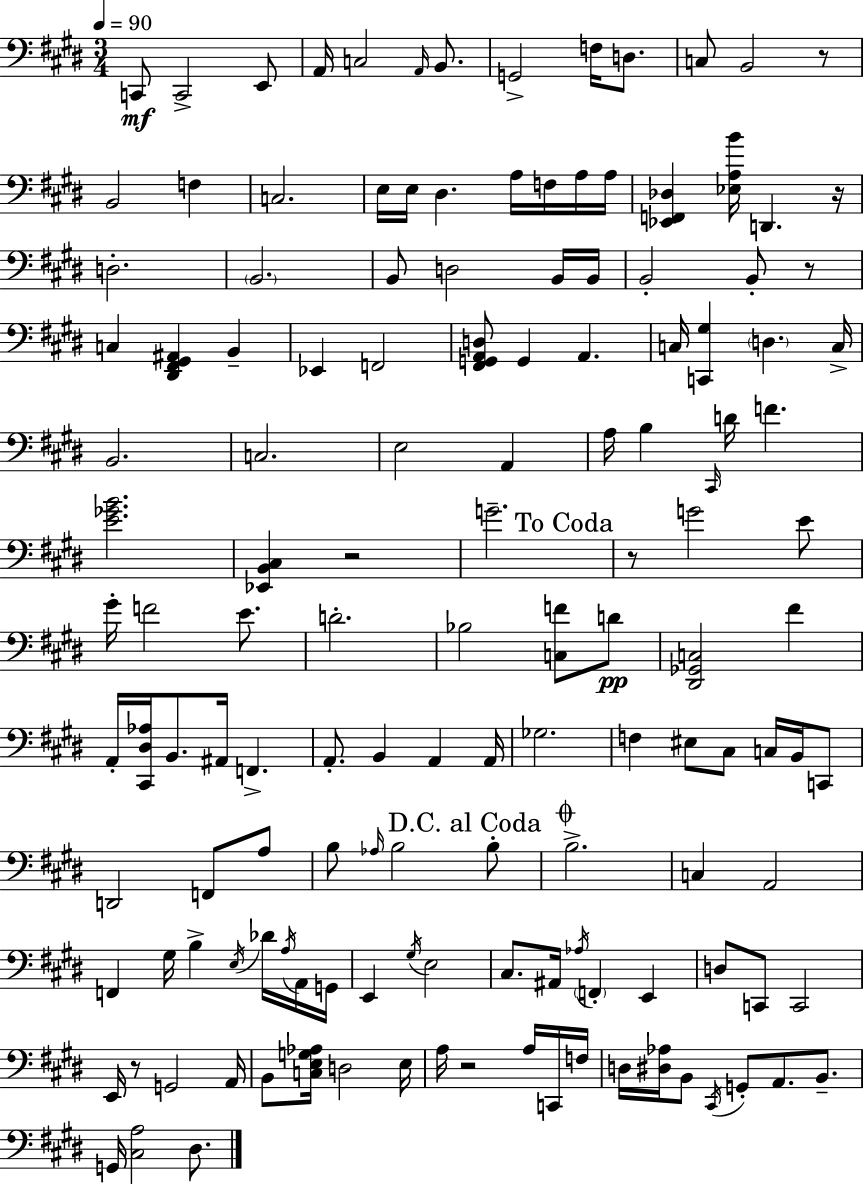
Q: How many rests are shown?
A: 7